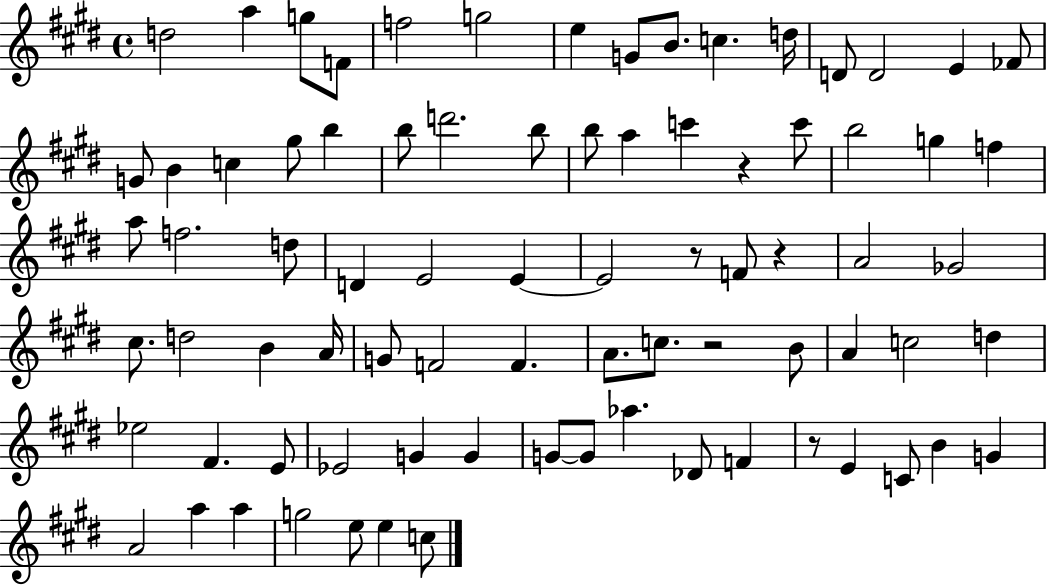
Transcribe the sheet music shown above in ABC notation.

X:1
T:
M:C
L:1/8
K:E
=d4 a2 =g =F | =f4 =g4 | e2 =G B3/2 =c3 =d/2 | =D =D4 E2 _F |
=G B2 =c2 ^g b2 | b =d'6 b | b a2 =c'2 z2 =c' | b4 =g2 =f2 |
a =f6 =d | =D2 E4 E2- | E4 z =F z2 | A4 _G4 |
c3/2 =d4 B2 A/2 | =G =F4 =F3 | A3/2 =c3/2 z4 B | A2 =c4 =d2 |
_e4 F3 =E | _E4 =G2 =G2 | =G- =G _a3 _D =F2 | z E2 =C B2 =G2 |
A4 a2 a2 | =g4 e e2 =c |]